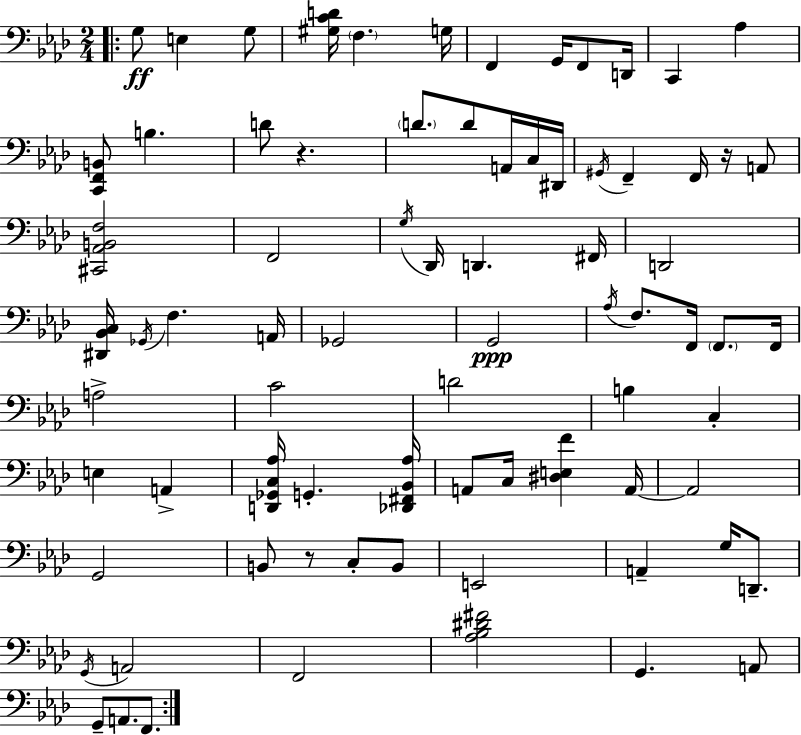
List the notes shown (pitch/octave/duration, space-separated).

G3/e E3/q G3/e [G#3,C4,D4]/s F3/q. G3/s F2/q G2/s F2/e D2/s C2/q Ab3/q [C2,F2,B2]/e B3/q. D4/e R/q. D4/e. D4/e A2/s C3/s D#2/s {G#2/s} F2/q F2/s R/s A2/e [C#2,Ab2,B2,F3]/h F2/h {G3/s} Db2/s D2/q. F#2/s D2/h [D#2,Bb2,C3]/s {Gb2/s} F3/q. A2/s Gb2/h G2/h {Ab3/s} F3/e. F2/s F2/e. F2/s A3/h C4/h D4/h B3/q C3/q E3/q A2/q [D2,Gb2,C3,Ab3]/s G2/q. [Db2,F#2,Bb2,Ab3]/s A2/e C3/s [D#3,E3,F4]/q A2/s A2/h G2/h B2/e R/e C3/e B2/e E2/h A2/q G3/s D2/e. {G2/s} A2/h F2/h [Ab3,Bb3,D#4,F#4]/h G2/q. A2/e G2/e A2/e. F2/e.